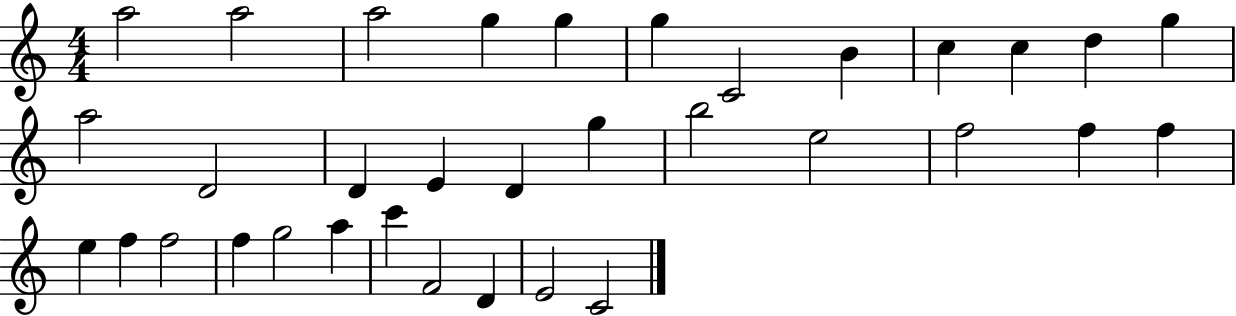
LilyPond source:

{
  \clef treble
  \numericTimeSignature
  \time 4/4
  \key c \major
  a''2 a''2 | a''2 g''4 g''4 | g''4 c'2 b'4 | c''4 c''4 d''4 g''4 | \break a''2 d'2 | d'4 e'4 d'4 g''4 | b''2 e''2 | f''2 f''4 f''4 | \break e''4 f''4 f''2 | f''4 g''2 a''4 | c'''4 f'2 d'4 | e'2 c'2 | \break \bar "|."
}